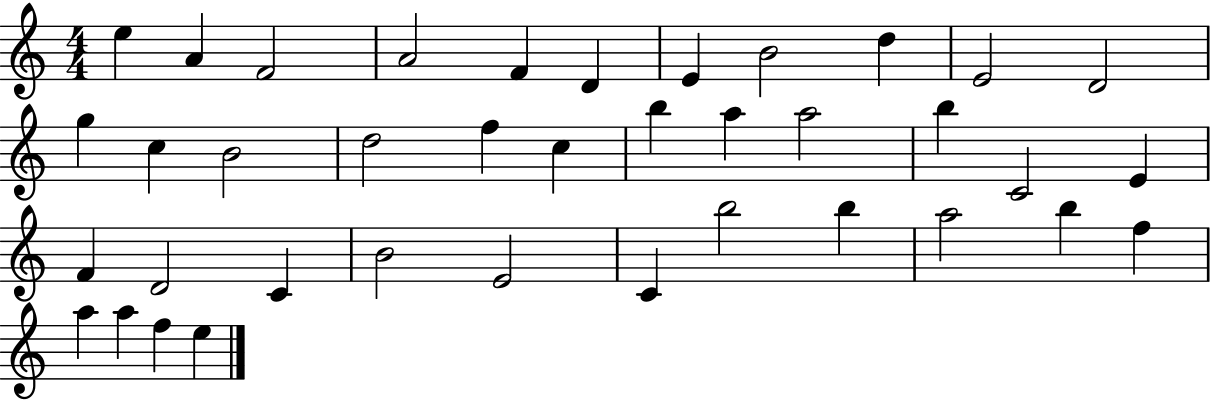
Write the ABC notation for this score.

X:1
T:
M:4/4
L:1/8
K:C
e2 A2 F4 | A4 F2 D2 | E2 B4 d2 | E4 D4 |
g2 c2 B4 | d4 f2 c2 | b2 a2 a4 | b2 C4 E2 |
F2 D4 C2 | B4 E4 | C2 b4 b2 | a4 b2 f2 |
a2 a2 f2 e2 |]